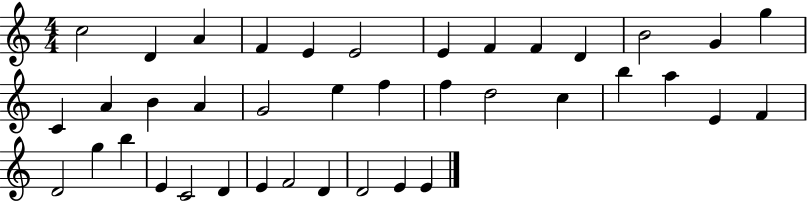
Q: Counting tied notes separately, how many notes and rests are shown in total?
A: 39